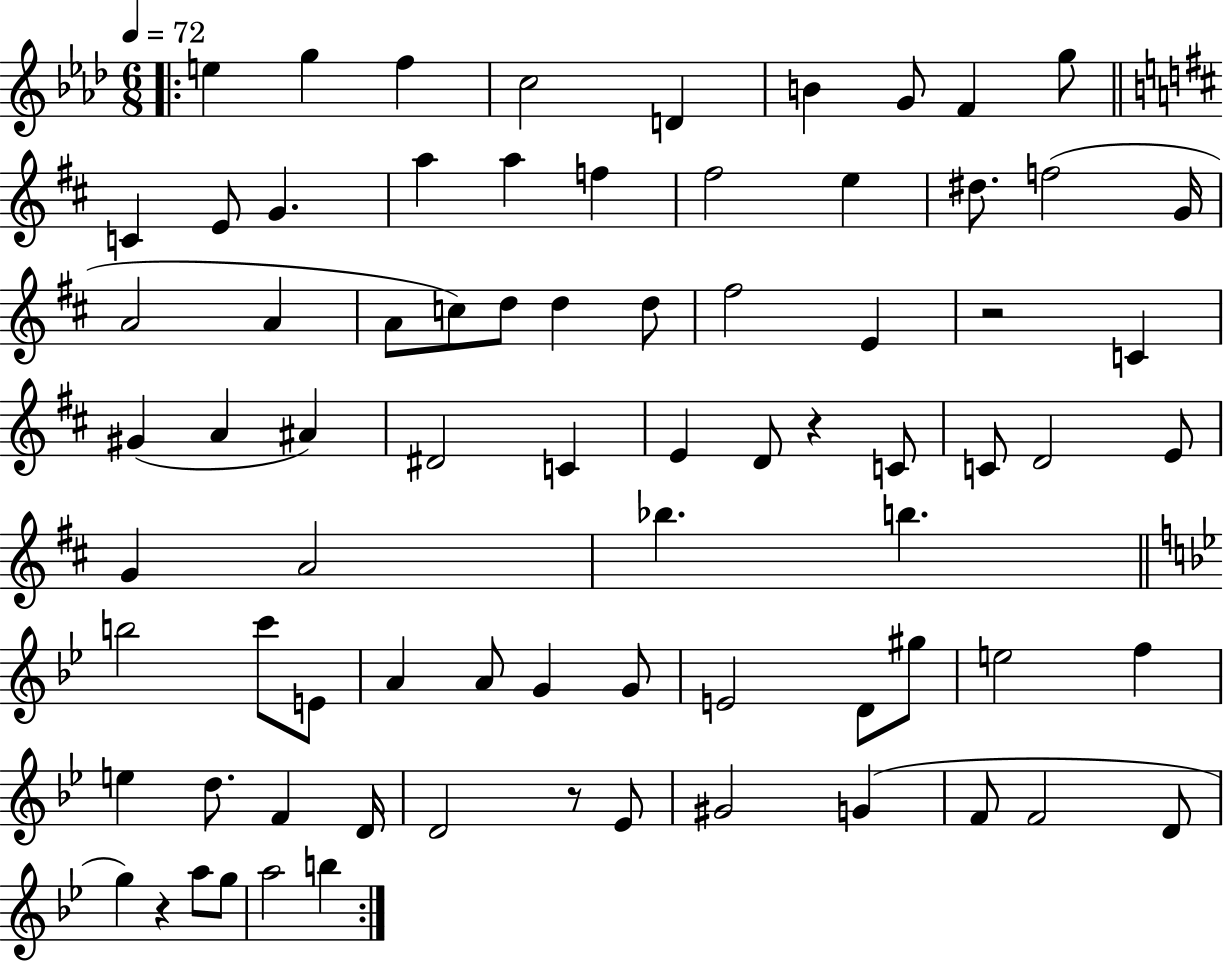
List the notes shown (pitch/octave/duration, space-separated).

E5/q G5/q F5/q C5/h D4/q B4/q G4/e F4/q G5/e C4/q E4/e G4/q. A5/q A5/q F5/q F#5/h E5/q D#5/e. F5/h G4/s A4/h A4/q A4/e C5/e D5/e D5/q D5/e F#5/h E4/q R/h C4/q G#4/q A4/q A#4/q D#4/h C4/q E4/q D4/e R/q C4/e C4/e D4/h E4/e G4/q A4/h Bb5/q. B5/q. B5/h C6/e E4/e A4/q A4/e G4/q G4/e E4/h D4/e G#5/e E5/h F5/q E5/q D5/e. F4/q D4/s D4/h R/e Eb4/e G#4/h G4/q F4/e F4/h D4/e G5/q R/q A5/e G5/e A5/h B5/q